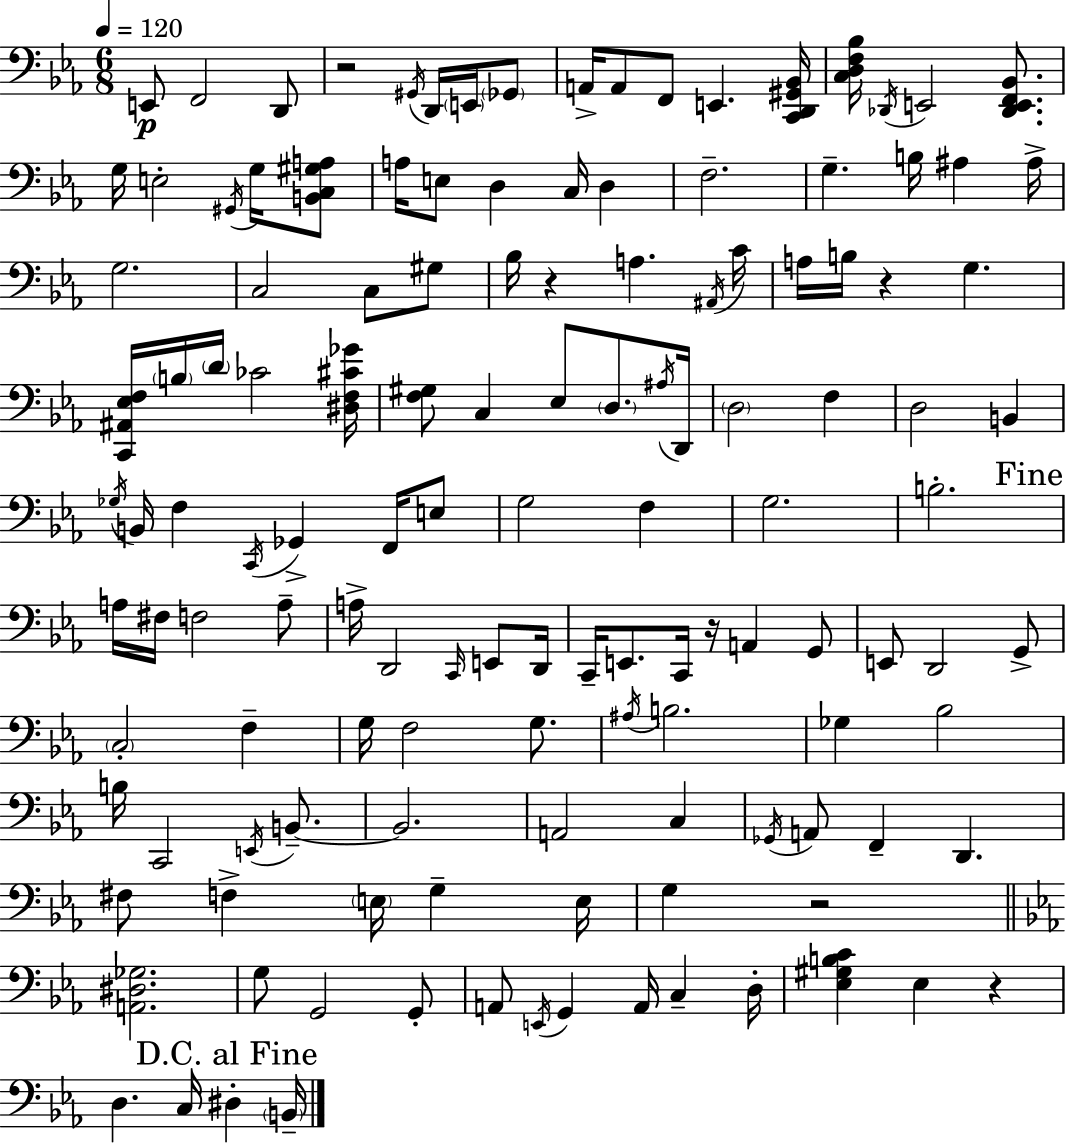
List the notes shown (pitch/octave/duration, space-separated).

E2/e F2/h D2/e R/h {G#2/s} D2/s E2/s Gb2/e A2/s A2/e F2/e E2/q. [C2,D2,G#2,Bb2]/s [C3,D3,F3,Bb3]/s {Db2/s} E2/h [Db2,E2,F2,Bb2]/e. G3/s E3/h {G#2/s} G3/s [B2,C3,G#3,A3]/e A3/s E3/e D3/q C3/s D3/q F3/h. G3/q. B3/s A#3/q A#3/s G3/h. C3/h C3/e G#3/e Bb3/s R/q A3/q. {A#2/s} C4/s A3/s B3/s R/q G3/q. [C2,A#2,Eb3,F3]/s B3/s D4/s Cb4/h [D#3,F3,C#4,Gb4]/s [F3,G#3]/e C3/q Eb3/e D3/e. {A#3/s} D2/s D3/h F3/q D3/h B2/q {Gb3/s} B2/s F3/q {C2/s} Gb2/q F2/s E3/e G3/h F3/q G3/h. B3/h. A3/s F#3/s F3/h A3/e A3/s D2/h {C2/s} E2/e D2/s C2/s E2/e. C2/s R/s A2/q G2/e E2/e D2/h G2/e C3/h F3/q G3/s F3/h G3/e. {A#3/s} B3/h. Gb3/q Bb3/h B3/s C2/h {E2/s} B2/e. B2/h. A2/h C3/q {Gb2/s} A2/e F2/q D2/q. F#3/e F3/q E3/s G3/q E3/s G3/q R/h [A2,D#3,Gb3]/h. G3/e G2/h G2/e A2/e {E2/s} G2/q A2/s C3/q D3/s [Eb3,G#3,B3,C4]/q Eb3/q R/q D3/q. C3/s D#3/q B2/s